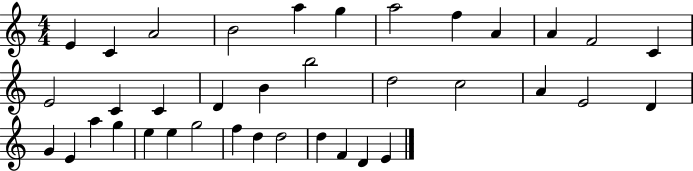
{
  \clef treble
  \numericTimeSignature
  \time 4/4
  \key c \major
  e'4 c'4 a'2 | b'2 a''4 g''4 | a''2 f''4 a'4 | a'4 f'2 c'4 | \break e'2 c'4 c'4 | d'4 b'4 b''2 | d''2 c''2 | a'4 e'2 d'4 | \break g'4 e'4 a''4 g''4 | e''4 e''4 g''2 | f''4 d''4 d''2 | d''4 f'4 d'4 e'4 | \break \bar "|."
}